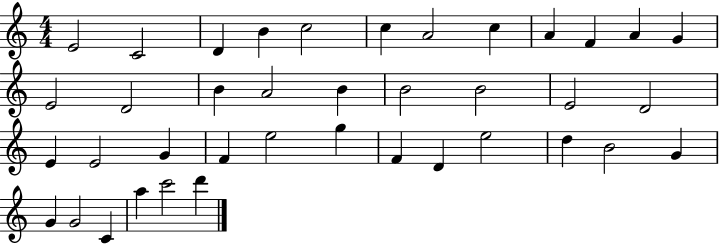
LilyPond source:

{
  \clef treble
  \numericTimeSignature
  \time 4/4
  \key c \major
  e'2 c'2 | d'4 b'4 c''2 | c''4 a'2 c''4 | a'4 f'4 a'4 g'4 | \break e'2 d'2 | b'4 a'2 b'4 | b'2 b'2 | e'2 d'2 | \break e'4 e'2 g'4 | f'4 e''2 g''4 | f'4 d'4 e''2 | d''4 b'2 g'4 | \break g'4 g'2 c'4 | a''4 c'''2 d'''4 | \bar "|."
}